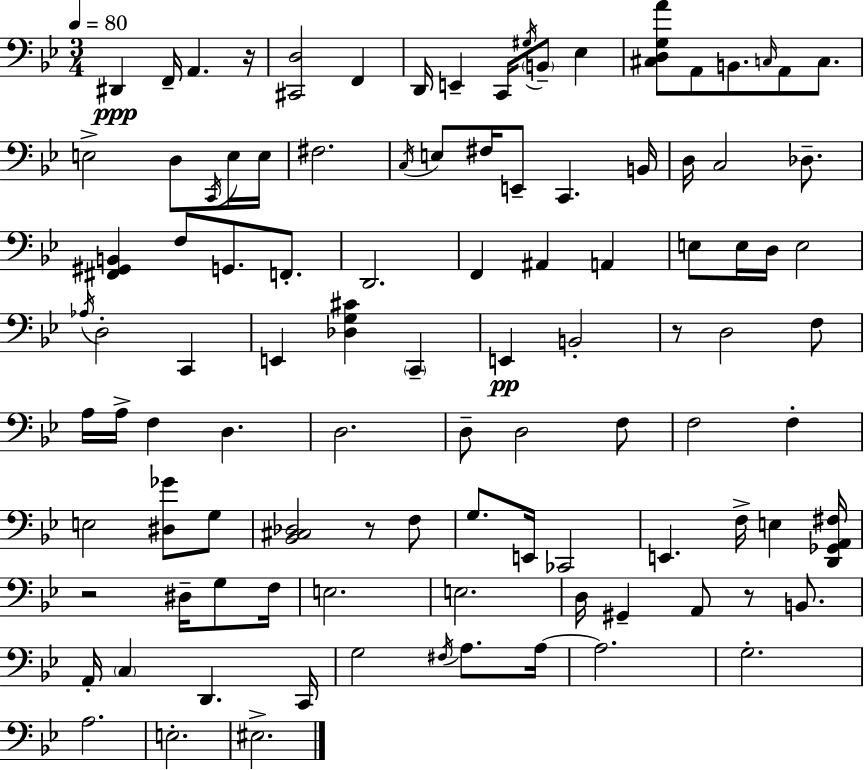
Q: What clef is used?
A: bass